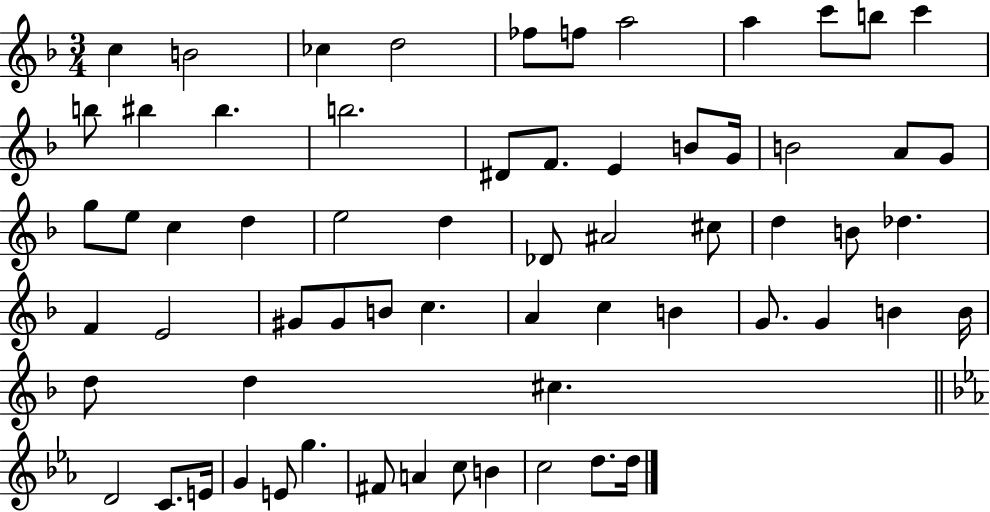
{
  \clef treble
  \numericTimeSignature
  \time 3/4
  \key f \major
  c''4 b'2 | ces''4 d''2 | fes''8 f''8 a''2 | a''4 c'''8 b''8 c'''4 | \break b''8 bis''4 bis''4. | b''2. | dis'8 f'8. e'4 b'8 g'16 | b'2 a'8 g'8 | \break g''8 e''8 c''4 d''4 | e''2 d''4 | des'8 ais'2 cis''8 | d''4 b'8 des''4. | \break f'4 e'2 | gis'8 gis'8 b'8 c''4. | a'4 c''4 b'4 | g'8. g'4 b'4 b'16 | \break d''8 d''4 cis''4. | \bar "||" \break \key ees \major d'2 c'8. e'16 | g'4 e'8 g''4. | fis'8 a'4 c''8 b'4 | c''2 d''8. d''16 | \break \bar "|."
}